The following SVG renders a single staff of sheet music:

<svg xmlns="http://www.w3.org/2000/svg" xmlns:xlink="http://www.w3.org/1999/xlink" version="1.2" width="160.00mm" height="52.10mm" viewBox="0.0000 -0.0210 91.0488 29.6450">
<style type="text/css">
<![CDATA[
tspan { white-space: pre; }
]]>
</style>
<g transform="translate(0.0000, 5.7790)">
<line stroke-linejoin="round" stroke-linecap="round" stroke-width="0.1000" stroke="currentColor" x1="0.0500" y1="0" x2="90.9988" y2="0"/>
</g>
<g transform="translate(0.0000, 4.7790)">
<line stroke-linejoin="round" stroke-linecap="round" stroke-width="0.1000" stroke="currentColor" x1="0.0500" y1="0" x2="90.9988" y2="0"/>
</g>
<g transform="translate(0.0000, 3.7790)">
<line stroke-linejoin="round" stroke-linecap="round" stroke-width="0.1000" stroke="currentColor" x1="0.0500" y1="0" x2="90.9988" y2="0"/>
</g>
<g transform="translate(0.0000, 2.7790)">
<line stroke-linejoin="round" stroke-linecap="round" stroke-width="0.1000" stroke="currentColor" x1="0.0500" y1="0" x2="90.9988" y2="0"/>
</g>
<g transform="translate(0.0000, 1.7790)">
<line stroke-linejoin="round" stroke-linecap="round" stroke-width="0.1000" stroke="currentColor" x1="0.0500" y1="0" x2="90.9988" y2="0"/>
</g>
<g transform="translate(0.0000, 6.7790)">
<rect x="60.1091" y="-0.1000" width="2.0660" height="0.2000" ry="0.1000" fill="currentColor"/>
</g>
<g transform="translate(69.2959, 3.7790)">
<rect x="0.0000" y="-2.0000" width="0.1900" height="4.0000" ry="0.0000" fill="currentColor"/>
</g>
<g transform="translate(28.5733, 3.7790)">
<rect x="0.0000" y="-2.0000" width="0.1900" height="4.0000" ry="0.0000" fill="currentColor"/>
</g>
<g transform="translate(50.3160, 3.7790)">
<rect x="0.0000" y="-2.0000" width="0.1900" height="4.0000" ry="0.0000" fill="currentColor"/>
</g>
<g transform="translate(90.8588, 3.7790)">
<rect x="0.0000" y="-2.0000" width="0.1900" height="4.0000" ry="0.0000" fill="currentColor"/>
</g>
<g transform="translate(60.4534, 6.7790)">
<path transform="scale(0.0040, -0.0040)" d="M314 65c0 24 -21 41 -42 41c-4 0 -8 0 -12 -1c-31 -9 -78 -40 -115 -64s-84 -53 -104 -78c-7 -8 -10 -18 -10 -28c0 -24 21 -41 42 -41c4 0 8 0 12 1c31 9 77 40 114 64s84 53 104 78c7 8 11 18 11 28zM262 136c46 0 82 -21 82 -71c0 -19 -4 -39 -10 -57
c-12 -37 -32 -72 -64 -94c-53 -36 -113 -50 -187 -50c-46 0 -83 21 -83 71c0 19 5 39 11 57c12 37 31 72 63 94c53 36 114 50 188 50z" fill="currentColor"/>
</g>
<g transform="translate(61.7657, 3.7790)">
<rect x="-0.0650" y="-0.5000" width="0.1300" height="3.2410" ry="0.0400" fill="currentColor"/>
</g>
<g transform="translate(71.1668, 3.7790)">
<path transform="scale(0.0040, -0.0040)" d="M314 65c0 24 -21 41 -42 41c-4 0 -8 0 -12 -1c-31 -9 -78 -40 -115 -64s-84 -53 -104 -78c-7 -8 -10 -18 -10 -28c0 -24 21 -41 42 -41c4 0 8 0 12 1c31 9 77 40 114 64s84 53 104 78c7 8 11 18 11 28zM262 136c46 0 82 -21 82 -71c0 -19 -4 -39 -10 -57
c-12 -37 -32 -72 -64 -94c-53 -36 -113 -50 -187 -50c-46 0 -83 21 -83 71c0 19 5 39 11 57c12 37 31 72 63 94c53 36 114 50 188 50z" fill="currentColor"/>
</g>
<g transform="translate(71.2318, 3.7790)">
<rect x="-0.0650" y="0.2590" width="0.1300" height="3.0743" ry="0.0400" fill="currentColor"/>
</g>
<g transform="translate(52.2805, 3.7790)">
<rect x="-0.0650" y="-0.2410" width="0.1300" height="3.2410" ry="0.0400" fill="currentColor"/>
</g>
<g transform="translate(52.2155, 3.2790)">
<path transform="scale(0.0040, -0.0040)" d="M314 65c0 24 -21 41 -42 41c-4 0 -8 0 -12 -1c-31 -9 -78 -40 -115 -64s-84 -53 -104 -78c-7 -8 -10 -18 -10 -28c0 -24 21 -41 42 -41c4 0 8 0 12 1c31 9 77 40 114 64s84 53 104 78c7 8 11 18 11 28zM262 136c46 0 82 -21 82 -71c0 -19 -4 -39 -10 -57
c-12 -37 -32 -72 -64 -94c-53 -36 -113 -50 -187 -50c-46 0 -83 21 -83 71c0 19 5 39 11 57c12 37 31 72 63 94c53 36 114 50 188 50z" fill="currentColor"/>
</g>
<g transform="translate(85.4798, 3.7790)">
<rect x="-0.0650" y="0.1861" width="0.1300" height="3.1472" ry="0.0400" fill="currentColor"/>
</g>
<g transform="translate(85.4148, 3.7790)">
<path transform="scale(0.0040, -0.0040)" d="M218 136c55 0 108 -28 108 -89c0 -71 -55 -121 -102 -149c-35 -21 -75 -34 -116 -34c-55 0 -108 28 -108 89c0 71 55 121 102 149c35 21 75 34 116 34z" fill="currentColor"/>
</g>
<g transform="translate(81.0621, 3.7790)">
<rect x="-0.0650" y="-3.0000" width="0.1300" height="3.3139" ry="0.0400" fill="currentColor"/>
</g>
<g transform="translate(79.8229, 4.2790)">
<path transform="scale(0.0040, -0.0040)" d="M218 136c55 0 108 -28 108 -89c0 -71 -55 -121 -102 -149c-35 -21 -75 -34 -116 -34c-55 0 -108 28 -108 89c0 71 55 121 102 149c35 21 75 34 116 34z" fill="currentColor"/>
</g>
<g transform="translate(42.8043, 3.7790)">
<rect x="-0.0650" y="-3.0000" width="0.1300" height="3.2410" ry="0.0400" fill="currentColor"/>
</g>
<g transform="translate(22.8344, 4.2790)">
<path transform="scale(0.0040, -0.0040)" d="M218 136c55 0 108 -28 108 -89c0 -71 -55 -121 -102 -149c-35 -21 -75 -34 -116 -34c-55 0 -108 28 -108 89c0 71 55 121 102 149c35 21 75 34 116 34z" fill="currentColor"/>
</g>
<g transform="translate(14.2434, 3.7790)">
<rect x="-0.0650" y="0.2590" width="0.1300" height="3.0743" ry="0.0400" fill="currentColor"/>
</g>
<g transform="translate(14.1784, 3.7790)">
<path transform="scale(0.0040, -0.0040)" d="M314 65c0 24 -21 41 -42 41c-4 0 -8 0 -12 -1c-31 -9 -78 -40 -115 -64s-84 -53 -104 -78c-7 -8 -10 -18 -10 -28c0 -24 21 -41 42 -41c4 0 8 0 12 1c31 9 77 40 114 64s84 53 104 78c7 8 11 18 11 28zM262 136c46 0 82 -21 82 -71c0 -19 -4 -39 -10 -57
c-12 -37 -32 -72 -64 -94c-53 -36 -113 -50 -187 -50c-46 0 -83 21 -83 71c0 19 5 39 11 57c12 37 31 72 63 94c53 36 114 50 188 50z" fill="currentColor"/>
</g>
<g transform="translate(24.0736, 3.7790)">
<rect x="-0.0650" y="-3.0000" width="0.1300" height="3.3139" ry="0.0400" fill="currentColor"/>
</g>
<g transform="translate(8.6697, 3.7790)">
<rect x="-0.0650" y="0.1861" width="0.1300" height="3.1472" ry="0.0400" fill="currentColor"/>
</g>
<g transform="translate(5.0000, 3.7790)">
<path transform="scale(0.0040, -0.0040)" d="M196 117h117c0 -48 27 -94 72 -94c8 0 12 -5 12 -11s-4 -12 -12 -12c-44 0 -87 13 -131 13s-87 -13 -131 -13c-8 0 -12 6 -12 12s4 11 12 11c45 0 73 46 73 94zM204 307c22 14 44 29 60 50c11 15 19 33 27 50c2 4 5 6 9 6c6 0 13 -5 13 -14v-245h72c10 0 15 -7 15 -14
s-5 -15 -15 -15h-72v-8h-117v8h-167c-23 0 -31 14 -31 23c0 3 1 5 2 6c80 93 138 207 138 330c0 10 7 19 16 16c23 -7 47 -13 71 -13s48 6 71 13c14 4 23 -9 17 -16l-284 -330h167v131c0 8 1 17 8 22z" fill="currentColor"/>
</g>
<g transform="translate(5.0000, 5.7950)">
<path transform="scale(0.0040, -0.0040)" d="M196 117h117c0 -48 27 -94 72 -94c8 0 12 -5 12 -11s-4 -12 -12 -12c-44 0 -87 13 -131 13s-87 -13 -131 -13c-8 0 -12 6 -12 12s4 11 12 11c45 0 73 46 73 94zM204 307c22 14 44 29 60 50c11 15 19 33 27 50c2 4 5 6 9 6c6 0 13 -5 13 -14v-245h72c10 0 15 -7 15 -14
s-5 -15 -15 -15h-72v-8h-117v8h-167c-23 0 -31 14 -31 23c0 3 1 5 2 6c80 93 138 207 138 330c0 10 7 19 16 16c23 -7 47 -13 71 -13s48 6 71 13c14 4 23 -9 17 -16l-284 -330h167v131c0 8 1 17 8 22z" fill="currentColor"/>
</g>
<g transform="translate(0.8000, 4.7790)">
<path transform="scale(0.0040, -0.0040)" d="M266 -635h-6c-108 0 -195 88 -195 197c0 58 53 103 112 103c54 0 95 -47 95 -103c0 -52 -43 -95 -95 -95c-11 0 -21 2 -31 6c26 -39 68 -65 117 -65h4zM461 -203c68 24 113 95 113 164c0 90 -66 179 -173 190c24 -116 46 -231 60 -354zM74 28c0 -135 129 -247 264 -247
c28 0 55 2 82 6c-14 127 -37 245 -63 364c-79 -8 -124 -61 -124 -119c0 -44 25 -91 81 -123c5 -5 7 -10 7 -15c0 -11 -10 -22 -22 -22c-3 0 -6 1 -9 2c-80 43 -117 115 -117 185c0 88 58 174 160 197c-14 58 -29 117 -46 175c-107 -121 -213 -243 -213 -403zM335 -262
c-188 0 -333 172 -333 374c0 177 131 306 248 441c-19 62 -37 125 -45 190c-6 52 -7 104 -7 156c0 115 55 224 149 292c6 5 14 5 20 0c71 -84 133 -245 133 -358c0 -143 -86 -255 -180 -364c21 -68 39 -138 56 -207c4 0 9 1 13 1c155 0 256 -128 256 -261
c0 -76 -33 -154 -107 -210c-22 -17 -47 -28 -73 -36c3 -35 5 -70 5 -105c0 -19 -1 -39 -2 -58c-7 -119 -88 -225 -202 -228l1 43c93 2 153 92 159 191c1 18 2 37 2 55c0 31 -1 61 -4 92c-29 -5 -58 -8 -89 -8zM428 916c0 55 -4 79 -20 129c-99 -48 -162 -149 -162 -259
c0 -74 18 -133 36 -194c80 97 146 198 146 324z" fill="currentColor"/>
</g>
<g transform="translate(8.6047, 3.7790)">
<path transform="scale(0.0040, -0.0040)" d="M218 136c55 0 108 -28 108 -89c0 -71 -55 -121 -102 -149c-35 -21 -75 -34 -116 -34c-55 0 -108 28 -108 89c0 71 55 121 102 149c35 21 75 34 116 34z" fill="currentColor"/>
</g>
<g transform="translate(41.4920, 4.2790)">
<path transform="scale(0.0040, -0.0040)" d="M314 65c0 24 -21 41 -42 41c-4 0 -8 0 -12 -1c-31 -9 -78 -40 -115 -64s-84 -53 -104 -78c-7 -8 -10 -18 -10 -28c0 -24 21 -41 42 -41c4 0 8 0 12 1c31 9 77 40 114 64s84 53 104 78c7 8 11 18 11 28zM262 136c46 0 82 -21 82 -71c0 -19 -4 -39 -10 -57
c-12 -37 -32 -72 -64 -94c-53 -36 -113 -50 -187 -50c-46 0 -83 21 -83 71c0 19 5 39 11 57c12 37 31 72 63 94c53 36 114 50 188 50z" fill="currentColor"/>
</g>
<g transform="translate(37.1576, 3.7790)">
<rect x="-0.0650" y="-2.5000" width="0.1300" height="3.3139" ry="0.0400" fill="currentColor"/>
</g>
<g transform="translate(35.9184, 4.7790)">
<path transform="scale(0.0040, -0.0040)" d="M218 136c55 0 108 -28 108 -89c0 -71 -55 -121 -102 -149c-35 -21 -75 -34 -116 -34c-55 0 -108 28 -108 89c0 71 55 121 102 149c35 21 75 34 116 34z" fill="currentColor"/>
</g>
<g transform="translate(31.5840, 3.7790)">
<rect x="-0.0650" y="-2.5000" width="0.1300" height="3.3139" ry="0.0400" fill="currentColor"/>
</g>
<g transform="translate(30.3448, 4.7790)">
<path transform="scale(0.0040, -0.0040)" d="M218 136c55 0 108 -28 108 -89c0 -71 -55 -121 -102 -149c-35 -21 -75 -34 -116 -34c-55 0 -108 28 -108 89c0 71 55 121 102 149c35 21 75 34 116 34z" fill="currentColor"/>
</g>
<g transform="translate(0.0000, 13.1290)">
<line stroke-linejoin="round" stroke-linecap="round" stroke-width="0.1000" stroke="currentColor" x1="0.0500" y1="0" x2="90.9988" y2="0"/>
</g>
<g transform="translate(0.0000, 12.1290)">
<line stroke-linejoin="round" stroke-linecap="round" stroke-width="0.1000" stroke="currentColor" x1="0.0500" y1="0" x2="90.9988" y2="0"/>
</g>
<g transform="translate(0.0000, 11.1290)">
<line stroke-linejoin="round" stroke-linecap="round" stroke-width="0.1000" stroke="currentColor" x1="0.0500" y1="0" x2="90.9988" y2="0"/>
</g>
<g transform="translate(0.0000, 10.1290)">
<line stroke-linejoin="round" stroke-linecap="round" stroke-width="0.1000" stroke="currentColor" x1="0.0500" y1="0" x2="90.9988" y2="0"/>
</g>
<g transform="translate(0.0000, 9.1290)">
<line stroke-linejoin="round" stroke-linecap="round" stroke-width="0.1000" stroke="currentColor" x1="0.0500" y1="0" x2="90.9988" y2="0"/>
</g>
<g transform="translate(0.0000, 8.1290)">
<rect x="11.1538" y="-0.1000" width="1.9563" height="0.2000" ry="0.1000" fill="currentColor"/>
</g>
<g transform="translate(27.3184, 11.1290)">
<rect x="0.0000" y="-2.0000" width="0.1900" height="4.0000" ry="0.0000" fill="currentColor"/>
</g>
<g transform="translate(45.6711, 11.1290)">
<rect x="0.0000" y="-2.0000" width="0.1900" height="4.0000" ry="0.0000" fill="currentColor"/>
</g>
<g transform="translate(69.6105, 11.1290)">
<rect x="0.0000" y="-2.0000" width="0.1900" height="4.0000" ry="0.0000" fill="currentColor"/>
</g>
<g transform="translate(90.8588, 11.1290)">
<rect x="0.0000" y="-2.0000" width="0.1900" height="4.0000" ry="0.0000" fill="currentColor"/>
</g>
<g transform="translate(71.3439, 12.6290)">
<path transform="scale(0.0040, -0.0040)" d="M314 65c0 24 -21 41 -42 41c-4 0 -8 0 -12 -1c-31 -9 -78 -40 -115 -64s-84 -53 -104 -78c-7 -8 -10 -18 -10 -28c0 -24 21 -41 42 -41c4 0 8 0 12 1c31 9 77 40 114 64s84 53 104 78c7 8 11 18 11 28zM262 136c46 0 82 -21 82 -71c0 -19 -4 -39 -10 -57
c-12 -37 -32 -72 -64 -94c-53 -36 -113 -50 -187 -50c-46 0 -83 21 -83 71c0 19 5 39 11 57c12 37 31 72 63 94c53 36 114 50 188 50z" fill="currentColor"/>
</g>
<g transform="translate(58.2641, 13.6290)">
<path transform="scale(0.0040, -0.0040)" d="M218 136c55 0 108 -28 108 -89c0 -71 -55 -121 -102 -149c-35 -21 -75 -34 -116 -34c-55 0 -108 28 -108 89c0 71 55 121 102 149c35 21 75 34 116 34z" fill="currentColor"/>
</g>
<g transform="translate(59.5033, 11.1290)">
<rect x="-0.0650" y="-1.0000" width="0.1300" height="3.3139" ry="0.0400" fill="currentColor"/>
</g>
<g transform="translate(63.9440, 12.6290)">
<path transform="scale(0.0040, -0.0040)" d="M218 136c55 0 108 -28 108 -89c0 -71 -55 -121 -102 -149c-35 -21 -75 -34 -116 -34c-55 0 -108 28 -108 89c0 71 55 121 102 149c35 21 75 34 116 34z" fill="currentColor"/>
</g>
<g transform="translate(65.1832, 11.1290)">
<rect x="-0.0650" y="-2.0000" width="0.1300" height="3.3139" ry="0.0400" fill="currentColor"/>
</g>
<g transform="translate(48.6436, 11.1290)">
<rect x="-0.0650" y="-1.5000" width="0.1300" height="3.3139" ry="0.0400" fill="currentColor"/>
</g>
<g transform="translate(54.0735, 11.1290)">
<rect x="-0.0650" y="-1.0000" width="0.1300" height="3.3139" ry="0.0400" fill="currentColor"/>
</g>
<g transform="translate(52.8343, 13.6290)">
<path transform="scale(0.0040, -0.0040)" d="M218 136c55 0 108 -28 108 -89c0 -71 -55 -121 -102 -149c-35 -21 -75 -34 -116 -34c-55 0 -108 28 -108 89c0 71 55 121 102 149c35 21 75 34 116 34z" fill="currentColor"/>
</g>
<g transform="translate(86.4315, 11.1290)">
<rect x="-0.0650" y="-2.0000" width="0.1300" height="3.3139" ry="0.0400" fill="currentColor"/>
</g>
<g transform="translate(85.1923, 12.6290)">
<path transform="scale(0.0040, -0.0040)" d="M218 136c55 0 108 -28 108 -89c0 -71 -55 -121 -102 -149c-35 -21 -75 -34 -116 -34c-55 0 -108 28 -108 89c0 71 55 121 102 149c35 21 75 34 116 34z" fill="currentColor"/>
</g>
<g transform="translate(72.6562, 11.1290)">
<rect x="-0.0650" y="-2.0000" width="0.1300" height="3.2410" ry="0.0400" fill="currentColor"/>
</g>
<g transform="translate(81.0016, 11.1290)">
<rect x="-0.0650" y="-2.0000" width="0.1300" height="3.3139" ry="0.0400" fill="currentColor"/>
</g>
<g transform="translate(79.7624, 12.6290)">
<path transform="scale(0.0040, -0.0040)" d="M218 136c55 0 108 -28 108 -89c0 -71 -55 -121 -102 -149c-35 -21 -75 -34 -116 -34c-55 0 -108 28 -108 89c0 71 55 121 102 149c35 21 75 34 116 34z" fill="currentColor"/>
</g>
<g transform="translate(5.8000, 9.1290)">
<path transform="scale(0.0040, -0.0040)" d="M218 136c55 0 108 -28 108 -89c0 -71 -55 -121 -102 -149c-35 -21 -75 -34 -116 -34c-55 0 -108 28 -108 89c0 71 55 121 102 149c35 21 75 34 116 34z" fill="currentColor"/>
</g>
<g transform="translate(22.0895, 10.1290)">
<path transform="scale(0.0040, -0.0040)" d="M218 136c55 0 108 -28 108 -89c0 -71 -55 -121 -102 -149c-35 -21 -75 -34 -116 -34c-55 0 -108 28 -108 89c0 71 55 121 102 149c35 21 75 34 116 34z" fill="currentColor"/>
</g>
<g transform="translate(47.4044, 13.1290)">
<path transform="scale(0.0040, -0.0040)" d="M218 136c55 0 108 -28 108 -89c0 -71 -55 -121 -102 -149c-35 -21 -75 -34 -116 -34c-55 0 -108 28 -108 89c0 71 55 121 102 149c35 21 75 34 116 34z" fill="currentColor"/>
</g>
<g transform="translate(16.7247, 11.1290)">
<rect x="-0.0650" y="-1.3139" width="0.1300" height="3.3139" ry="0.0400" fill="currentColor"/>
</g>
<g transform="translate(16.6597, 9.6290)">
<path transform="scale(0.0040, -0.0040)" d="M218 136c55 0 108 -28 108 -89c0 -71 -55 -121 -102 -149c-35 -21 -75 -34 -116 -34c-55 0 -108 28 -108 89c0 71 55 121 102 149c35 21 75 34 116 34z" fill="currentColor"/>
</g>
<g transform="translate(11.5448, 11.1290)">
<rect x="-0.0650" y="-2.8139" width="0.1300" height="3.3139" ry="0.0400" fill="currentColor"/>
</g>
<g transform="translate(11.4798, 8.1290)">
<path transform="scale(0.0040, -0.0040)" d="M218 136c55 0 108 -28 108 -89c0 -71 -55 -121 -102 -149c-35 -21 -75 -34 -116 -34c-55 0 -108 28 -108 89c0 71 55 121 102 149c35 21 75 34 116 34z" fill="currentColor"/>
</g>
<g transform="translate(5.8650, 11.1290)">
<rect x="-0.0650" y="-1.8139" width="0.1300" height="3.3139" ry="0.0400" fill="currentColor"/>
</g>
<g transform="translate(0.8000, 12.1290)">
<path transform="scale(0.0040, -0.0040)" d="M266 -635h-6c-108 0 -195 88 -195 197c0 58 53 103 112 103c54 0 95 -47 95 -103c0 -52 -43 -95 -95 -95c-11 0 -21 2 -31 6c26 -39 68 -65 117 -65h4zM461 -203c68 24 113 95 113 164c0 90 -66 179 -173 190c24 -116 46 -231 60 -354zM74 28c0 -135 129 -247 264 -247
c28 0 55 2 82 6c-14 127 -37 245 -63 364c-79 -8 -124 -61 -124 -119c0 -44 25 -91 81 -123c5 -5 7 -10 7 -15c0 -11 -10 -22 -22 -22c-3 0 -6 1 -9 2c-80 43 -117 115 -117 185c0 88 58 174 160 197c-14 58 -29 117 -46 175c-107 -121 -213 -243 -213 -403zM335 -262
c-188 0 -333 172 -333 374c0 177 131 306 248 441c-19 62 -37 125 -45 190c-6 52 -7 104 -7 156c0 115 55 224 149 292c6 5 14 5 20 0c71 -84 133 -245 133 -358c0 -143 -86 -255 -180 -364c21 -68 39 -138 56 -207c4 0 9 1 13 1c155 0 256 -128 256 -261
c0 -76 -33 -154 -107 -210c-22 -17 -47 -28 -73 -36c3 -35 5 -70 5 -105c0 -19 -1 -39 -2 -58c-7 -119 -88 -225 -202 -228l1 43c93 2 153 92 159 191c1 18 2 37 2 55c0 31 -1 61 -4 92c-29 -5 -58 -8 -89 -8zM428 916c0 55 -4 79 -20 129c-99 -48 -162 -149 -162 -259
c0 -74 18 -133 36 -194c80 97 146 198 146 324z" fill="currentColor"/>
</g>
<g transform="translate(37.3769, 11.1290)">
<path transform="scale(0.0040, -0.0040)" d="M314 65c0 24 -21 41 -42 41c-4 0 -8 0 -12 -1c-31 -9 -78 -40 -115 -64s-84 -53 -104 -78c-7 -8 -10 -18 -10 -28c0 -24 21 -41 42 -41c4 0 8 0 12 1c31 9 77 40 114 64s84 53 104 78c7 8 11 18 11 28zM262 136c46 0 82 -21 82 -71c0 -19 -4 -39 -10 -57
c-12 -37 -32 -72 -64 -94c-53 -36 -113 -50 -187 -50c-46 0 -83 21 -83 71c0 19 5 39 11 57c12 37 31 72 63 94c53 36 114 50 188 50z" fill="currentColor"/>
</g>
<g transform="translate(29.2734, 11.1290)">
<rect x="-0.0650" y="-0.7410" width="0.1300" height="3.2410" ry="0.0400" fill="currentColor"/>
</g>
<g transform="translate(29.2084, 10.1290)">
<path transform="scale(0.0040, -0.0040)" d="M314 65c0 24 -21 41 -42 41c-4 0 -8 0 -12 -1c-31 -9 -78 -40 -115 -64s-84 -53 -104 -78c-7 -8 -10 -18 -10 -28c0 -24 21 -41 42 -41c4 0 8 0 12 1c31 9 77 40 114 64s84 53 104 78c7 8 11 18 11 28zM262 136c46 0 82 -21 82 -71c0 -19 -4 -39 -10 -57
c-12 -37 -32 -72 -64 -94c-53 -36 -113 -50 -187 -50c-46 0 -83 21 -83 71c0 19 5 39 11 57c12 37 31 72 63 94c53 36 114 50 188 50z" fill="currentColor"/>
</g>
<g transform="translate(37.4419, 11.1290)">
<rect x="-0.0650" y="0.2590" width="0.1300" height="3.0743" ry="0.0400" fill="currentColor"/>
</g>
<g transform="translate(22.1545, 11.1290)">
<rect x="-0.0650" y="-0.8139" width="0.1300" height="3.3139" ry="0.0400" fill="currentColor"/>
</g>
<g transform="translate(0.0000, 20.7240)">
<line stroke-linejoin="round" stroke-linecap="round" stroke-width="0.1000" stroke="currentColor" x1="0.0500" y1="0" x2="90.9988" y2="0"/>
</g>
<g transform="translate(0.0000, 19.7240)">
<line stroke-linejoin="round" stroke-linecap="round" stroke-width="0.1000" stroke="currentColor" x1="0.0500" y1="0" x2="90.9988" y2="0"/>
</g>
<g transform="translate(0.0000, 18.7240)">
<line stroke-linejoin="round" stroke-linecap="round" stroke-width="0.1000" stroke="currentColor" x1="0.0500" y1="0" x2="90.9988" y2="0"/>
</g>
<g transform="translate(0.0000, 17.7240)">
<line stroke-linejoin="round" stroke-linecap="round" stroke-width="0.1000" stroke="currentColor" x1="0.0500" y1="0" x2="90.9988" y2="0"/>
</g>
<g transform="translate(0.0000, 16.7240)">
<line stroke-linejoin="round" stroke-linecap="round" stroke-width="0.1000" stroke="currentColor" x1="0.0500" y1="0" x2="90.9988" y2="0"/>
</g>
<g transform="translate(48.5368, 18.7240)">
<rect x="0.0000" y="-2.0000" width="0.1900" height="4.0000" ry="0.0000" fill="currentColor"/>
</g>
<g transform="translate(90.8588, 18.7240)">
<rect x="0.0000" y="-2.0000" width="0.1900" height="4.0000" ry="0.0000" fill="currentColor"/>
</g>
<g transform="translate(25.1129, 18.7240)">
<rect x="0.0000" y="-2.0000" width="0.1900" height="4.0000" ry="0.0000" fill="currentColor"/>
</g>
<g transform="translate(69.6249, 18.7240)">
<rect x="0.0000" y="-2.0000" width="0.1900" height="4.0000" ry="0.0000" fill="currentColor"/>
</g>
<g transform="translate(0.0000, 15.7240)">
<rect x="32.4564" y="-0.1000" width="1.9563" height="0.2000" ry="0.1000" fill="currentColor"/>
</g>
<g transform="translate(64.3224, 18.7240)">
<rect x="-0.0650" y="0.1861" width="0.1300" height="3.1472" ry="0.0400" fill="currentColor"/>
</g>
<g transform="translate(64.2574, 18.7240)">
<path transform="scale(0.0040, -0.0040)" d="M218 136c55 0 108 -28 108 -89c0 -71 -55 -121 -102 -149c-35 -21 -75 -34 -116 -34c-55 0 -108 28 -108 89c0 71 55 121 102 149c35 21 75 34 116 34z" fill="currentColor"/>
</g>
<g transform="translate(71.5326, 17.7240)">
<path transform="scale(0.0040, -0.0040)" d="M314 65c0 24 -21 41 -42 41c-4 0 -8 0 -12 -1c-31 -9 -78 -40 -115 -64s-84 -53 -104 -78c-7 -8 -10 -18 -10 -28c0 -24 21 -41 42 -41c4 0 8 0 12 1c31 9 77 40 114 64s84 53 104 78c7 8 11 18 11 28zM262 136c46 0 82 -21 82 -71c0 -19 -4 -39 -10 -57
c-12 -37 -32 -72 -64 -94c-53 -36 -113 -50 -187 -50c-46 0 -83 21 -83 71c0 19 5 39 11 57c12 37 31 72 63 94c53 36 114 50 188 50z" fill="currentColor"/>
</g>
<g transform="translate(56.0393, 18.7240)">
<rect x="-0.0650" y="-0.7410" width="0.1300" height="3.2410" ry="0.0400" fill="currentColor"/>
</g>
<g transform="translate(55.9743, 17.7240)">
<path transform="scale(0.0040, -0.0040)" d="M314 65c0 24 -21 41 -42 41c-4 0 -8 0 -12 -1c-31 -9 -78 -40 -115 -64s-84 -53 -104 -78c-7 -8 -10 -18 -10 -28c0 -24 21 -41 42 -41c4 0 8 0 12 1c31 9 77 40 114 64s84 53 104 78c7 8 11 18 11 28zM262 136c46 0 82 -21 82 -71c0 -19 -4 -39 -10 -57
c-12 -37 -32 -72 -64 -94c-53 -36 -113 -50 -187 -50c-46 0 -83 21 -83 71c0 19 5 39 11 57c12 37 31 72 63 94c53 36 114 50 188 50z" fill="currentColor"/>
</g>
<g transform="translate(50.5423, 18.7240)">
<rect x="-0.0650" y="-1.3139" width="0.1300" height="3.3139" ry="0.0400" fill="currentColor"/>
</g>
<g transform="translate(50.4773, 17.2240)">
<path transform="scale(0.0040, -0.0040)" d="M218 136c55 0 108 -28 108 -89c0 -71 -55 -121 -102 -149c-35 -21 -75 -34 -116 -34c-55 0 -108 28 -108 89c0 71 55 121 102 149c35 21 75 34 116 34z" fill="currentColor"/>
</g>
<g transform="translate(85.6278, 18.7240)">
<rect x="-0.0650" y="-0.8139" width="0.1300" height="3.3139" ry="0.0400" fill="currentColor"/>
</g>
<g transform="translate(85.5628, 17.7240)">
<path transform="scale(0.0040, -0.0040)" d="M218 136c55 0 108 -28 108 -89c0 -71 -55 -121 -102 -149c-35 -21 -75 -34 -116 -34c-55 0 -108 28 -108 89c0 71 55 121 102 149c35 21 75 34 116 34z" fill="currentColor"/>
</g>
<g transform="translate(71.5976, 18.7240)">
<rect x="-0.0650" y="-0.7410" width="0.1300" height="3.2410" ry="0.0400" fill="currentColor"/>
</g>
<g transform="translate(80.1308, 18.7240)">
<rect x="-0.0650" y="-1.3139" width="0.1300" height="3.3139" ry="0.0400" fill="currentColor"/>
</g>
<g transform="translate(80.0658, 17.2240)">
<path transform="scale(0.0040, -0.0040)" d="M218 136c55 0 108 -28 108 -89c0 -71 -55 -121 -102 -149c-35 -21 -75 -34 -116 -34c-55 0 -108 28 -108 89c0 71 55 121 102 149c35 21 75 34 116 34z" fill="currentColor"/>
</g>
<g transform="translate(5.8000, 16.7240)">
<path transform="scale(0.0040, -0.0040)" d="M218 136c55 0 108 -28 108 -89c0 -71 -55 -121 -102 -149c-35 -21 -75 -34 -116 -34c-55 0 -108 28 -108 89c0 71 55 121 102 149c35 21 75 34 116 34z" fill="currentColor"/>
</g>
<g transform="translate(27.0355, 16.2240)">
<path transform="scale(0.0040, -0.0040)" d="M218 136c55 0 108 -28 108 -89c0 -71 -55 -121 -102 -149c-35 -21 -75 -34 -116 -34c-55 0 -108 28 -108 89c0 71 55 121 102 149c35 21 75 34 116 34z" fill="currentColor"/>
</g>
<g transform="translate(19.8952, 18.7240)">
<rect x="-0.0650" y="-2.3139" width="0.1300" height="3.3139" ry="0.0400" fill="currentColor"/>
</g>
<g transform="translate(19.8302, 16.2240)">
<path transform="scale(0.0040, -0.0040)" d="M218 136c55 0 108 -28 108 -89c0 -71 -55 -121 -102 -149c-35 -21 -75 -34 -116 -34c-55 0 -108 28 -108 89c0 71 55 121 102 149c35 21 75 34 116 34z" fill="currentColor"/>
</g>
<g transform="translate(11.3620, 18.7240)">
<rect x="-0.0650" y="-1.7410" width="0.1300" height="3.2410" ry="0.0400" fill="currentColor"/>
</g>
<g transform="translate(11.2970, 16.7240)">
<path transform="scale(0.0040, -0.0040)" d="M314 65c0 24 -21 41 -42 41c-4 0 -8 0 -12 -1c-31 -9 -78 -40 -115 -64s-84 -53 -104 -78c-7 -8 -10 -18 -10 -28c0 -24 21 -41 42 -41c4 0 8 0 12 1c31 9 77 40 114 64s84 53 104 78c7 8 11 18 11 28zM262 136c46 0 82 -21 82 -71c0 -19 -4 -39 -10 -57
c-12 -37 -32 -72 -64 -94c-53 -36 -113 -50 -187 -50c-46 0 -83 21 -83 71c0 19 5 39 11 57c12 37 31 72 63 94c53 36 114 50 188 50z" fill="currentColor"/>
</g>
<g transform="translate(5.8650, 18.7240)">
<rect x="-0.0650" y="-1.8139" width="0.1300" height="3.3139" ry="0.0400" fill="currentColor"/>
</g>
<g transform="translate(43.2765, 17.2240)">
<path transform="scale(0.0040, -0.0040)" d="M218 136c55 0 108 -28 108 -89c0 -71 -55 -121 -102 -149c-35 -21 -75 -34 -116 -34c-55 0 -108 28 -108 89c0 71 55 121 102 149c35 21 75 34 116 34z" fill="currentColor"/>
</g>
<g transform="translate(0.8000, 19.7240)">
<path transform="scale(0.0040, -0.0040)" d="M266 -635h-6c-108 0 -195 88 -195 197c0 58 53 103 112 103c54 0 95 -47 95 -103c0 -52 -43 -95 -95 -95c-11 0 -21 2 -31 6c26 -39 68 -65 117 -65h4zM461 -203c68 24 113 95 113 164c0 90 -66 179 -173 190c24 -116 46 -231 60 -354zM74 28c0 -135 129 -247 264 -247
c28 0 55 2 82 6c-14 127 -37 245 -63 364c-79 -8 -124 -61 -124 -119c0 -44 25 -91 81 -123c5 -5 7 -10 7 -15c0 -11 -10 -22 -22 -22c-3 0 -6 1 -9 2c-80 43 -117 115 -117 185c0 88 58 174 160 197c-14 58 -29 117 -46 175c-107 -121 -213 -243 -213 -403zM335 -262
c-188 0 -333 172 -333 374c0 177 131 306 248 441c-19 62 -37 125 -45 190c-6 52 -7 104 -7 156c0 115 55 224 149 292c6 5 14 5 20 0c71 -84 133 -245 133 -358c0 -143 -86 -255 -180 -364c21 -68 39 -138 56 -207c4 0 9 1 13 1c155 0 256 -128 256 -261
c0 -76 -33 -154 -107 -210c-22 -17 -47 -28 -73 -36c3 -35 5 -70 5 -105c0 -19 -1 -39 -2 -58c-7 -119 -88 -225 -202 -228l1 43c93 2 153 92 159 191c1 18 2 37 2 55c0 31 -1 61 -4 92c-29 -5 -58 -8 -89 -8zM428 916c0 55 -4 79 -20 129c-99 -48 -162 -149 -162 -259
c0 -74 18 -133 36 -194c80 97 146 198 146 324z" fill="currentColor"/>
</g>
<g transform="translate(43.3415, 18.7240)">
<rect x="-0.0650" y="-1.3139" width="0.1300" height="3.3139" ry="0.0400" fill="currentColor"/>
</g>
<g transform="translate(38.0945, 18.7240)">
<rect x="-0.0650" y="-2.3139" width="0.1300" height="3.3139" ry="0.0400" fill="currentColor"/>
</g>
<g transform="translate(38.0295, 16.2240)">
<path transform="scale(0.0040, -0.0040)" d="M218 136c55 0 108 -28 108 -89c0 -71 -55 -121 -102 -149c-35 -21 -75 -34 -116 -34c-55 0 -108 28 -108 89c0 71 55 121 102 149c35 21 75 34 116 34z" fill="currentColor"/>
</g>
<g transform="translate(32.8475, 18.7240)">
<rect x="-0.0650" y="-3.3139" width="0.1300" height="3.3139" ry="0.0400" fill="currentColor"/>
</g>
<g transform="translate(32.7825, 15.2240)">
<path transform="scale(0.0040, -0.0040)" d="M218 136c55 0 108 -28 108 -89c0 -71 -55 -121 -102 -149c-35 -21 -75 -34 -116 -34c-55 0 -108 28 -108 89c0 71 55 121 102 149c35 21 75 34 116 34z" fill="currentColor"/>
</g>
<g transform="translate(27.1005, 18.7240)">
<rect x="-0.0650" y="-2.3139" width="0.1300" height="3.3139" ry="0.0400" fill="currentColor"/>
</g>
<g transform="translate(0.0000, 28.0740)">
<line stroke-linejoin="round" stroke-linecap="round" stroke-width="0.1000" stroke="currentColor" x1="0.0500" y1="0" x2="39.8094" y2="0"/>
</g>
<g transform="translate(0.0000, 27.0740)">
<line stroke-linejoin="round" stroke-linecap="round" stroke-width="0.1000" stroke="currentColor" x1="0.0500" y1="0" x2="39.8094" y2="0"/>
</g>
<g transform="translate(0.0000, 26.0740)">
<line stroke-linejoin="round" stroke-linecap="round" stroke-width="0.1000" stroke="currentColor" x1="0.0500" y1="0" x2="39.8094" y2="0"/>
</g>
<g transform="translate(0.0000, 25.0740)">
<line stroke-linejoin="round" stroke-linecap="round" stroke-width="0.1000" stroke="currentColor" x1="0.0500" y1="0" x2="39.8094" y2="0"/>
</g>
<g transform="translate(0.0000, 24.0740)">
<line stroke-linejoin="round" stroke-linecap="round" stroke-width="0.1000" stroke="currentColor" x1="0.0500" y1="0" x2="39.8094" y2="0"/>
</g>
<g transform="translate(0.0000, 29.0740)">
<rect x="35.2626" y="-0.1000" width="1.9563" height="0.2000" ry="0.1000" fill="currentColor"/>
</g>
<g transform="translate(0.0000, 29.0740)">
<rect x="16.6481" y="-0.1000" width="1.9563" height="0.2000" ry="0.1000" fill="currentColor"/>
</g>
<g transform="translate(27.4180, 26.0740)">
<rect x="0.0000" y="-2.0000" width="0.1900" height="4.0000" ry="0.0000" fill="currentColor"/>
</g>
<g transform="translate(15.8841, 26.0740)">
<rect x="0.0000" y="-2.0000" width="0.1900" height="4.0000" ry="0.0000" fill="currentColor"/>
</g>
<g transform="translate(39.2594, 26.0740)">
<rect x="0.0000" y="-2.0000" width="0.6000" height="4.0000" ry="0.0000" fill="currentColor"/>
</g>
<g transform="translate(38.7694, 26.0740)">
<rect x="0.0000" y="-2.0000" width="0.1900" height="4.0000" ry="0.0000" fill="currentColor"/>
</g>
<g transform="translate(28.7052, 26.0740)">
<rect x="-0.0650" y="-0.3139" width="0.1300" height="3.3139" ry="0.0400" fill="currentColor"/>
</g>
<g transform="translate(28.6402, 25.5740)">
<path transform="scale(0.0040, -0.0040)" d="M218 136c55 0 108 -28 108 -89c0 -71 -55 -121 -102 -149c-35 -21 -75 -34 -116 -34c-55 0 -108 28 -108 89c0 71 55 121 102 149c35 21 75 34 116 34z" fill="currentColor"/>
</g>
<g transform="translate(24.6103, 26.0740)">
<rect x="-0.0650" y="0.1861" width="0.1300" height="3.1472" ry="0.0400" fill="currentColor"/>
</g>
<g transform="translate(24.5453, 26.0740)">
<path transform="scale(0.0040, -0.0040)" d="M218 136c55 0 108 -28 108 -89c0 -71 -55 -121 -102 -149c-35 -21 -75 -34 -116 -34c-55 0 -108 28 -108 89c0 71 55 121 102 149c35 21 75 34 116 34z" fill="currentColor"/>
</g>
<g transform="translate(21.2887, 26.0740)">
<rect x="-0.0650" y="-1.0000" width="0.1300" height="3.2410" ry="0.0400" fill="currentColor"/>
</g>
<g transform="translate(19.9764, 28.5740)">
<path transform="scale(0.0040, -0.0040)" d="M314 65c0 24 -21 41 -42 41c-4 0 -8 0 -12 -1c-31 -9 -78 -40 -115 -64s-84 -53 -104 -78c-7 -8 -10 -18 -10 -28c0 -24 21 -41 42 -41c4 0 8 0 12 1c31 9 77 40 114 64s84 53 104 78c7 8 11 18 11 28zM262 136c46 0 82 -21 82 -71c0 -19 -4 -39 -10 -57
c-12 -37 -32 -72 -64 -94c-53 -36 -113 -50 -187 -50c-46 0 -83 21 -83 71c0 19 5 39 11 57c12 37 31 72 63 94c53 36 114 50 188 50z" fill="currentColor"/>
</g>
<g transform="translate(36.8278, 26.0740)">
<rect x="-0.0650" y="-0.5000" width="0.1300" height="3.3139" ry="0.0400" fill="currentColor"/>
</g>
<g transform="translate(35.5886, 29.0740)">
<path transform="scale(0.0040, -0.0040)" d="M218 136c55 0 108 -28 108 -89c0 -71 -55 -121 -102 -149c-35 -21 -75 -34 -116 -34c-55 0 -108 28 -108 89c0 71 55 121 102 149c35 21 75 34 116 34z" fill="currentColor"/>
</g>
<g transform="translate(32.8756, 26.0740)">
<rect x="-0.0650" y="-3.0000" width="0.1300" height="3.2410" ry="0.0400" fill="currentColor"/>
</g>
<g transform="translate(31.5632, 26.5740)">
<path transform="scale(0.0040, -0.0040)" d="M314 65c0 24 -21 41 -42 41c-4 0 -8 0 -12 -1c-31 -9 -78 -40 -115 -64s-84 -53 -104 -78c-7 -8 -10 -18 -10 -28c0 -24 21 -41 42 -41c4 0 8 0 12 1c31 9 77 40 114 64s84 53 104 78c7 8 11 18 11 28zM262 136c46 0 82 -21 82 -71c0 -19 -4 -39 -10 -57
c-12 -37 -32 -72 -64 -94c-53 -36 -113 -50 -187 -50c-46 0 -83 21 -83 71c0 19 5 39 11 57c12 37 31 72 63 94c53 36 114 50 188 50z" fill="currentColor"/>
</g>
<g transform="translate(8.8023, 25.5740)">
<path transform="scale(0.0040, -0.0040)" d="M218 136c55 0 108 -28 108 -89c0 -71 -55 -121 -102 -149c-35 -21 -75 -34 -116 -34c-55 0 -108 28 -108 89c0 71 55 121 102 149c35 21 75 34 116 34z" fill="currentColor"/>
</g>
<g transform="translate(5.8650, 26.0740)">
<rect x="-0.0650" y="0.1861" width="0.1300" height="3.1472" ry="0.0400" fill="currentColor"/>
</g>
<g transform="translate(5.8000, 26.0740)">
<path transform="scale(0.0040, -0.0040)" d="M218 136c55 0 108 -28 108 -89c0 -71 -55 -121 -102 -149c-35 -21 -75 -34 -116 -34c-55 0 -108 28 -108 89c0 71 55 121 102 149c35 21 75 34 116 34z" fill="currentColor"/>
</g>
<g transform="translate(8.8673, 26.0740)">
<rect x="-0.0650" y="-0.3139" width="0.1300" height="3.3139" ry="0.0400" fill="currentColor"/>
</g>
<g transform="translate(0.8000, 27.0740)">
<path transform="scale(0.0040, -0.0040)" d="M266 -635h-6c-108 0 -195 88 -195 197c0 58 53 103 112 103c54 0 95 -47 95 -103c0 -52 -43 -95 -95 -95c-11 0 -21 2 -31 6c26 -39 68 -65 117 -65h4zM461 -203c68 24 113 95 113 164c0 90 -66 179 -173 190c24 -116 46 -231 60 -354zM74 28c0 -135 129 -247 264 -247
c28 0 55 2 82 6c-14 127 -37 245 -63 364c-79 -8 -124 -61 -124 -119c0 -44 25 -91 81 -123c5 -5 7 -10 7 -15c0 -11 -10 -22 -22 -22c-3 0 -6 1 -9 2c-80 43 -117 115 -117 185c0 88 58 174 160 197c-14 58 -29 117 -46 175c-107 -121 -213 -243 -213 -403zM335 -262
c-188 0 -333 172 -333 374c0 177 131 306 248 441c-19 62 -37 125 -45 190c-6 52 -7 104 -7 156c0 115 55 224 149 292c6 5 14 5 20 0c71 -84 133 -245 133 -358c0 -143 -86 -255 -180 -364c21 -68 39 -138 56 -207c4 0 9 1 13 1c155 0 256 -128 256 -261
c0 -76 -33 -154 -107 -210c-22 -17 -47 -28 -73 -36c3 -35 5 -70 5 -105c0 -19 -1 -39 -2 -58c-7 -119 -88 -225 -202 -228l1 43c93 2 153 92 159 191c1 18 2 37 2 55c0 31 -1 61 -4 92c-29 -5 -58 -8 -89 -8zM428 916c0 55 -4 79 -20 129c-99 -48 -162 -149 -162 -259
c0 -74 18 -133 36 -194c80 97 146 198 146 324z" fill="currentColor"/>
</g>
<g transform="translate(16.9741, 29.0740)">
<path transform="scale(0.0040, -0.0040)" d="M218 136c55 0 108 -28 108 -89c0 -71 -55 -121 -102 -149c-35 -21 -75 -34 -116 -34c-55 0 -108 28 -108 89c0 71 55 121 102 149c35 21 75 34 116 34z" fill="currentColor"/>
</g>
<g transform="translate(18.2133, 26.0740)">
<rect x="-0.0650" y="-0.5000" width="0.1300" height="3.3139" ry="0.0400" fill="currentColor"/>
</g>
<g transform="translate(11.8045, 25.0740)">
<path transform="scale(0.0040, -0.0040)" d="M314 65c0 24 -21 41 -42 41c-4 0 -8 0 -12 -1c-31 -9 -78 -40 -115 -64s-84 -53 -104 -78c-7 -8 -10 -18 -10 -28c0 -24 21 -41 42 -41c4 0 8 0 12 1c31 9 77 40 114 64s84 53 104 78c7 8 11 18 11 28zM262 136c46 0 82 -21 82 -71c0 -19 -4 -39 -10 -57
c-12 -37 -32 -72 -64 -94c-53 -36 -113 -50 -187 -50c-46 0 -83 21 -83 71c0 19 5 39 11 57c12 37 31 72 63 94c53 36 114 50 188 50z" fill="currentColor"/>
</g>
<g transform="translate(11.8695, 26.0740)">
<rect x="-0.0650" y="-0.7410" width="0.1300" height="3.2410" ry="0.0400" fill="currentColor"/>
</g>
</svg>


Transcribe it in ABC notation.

X:1
T:
M:4/4
L:1/8
K:C
B2 B4 A2 | G2 G2 A4 | c4 C4 | B4 A2 B2 |
f2 a2 e2 d2 | d4 B4 | E2 D2 D2 F2 | F4 F2 F2 |
f2 f4 g2 | g2 b2 g2 e2 | e2 d4 B2 | d4 e2 d2 |
B2 c2 d4 | C2 D4 B2 | c2 A4 C2 |]